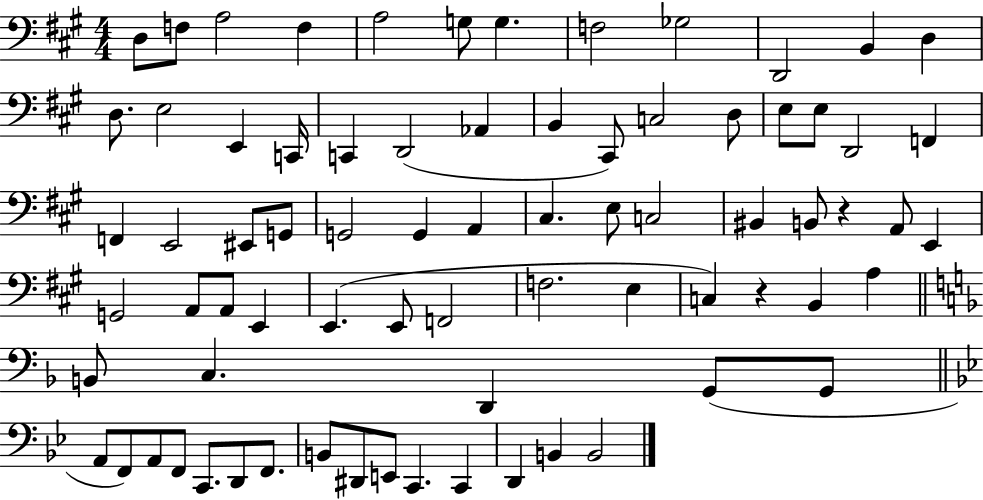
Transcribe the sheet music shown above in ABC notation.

X:1
T:
M:4/4
L:1/8
K:A clef=bass
D, =F, A,4 =F,2 | A,4 =G, =G,3 | =F,4 _G,4 | D,,4 B,,2 D,2 |
D,3/2 E,4 E,,2 =C,,/2 | =C,,2 (D,,4 _A,,2 | B,,2 C,,) =C,4 D, | E, E, D,,4 =F,,2 |
=F,,2 E,,4 ^E,, =G,, | =G,,4 =G,,2 A,,2 | C,3 E, =C,4 | ^B,,2 =B,, z2 A,, E,,2 |
=G,,4 A,, A,, E,,2 | (E,,3 E,, =F,,4 | =F,6 E,2 | =C,2) z2 B,,2 A,2 ||
K:F clef=bass
=B,, C,3 D,,2 (G,, G,, ||
K:Bb clef=bass
A,, F,,) A,, F,, C,,3/2 D,, F,,3/2 | =B,, ^D,, =E,, C,,3 C,,2 | D,,2 =B,,2 =B,,4 |]